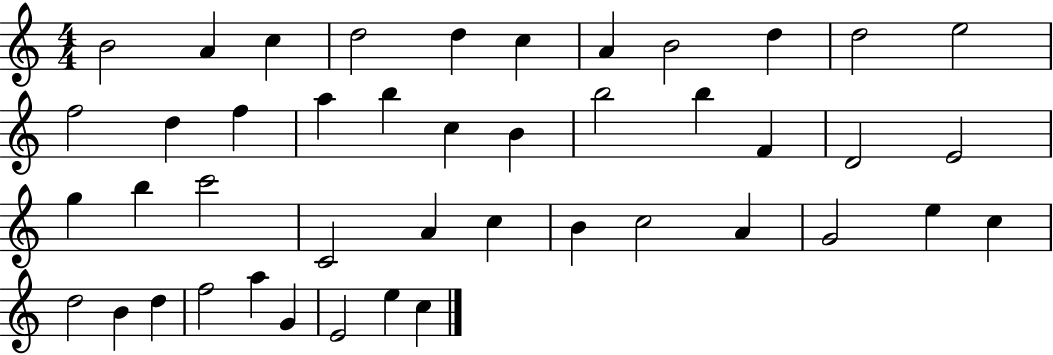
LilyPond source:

{
  \clef treble
  \numericTimeSignature
  \time 4/4
  \key c \major
  b'2 a'4 c''4 | d''2 d''4 c''4 | a'4 b'2 d''4 | d''2 e''2 | \break f''2 d''4 f''4 | a''4 b''4 c''4 b'4 | b''2 b''4 f'4 | d'2 e'2 | \break g''4 b''4 c'''2 | c'2 a'4 c''4 | b'4 c''2 a'4 | g'2 e''4 c''4 | \break d''2 b'4 d''4 | f''2 a''4 g'4 | e'2 e''4 c''4 | \bar "|."
}